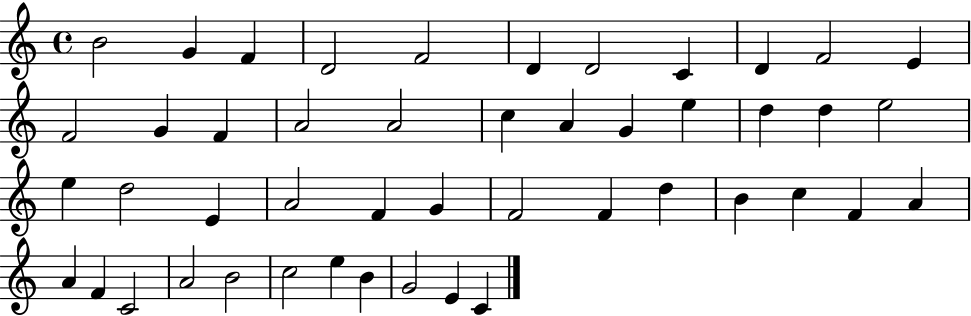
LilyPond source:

{
  \clef treble
  \time 4/4
  \defaultTimeSignature
  \key c \major
  b'2 g'4 f'4 | d'2 f'2 | d'4 d'2 c'4 | d'4 f'2 e'4 | \break f'2 g'4 f'4 | a'2 a'2 | c''4 a'4 g'4 e''4 | d''4 d''4 e''2 | \break e''4 d''2 e'4 | a'2 f'4 g'4 | f'2 f'4 d''4 | b'4 c''4 f'4 a'4 | \break a'4 f'4 c'2 | a'2 b'2 | c''2 e''4 b'4 | g'2 e'4 c'4 | \break \bar "|."
}